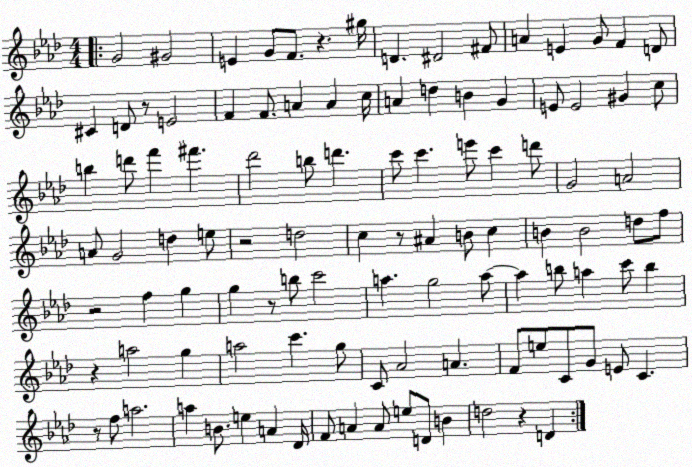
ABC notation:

X:1
T:
M:4/4
L:1/8
K:Ab
|: G4 ^G4 | =E2 G F3/2 z3 ^g/2 | =D3 ^D4 ^F | =A2 =E2 G F2 =D |
^C2 =D z =E4 | F2 F3/2 =A2 =A2 c/2 | =A2 =d2 =B2 G2 | =E =E4 ^G2 c |
=b2 =d' f'2 ^f'3 | d'4 =b =d'3 | c' c'3 =e' c'2 =d' | G4 =A4 |
=A G4 =d2 =e | z4 =d4 | c2 z ^A2 =B c2 | =B2 =B4 =d f |
z4 f2 g2 | g2 z =b c'4 | =a3 g4 =a- | =a2 =b =a2 c' =b2 |
z2 =a4 g2 | =a4 c'3 g | C A4 =A3 | F =e C G =E C3 |
z f =a6 | =a2 =B3/2 =e2 =A2 D/2 | F =A2 =A =e =D =B2 | =d4 z2 =D2 :|